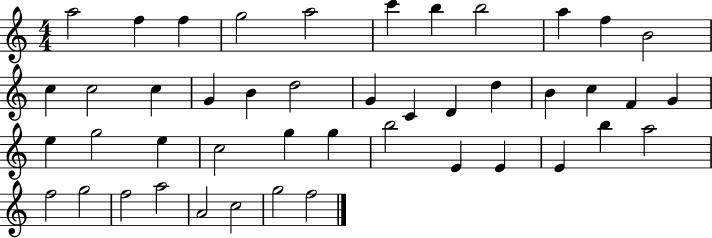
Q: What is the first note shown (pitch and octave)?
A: A5